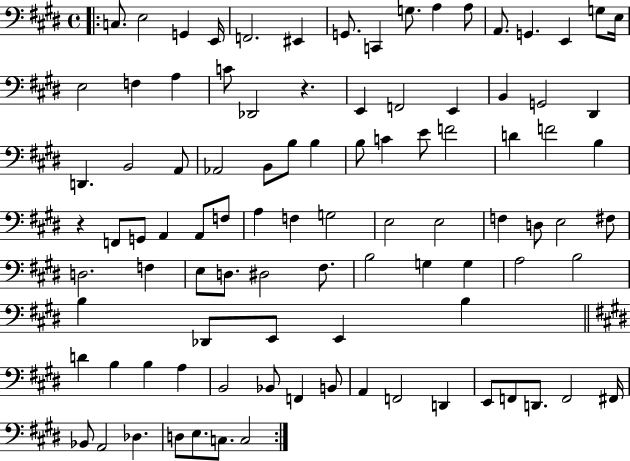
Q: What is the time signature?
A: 4/4